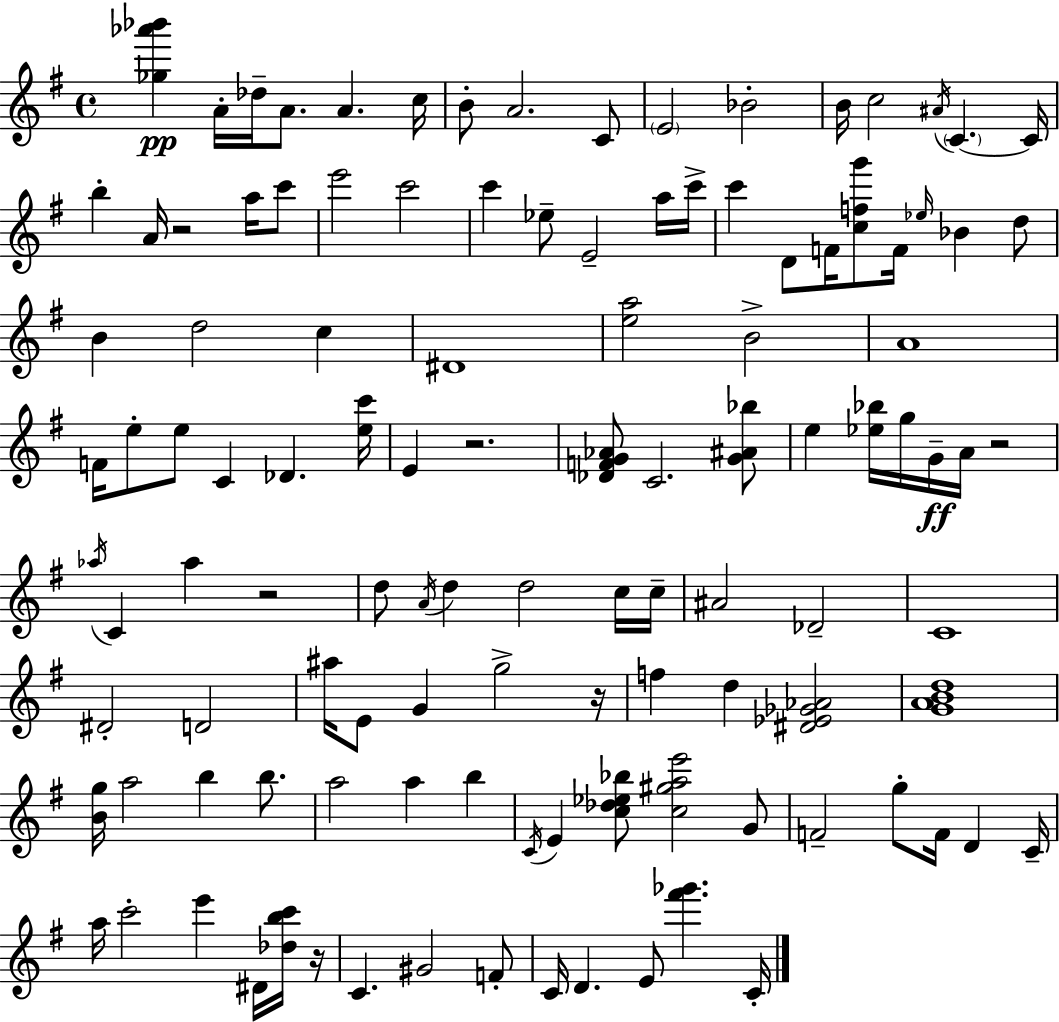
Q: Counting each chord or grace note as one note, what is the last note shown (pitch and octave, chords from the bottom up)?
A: C4